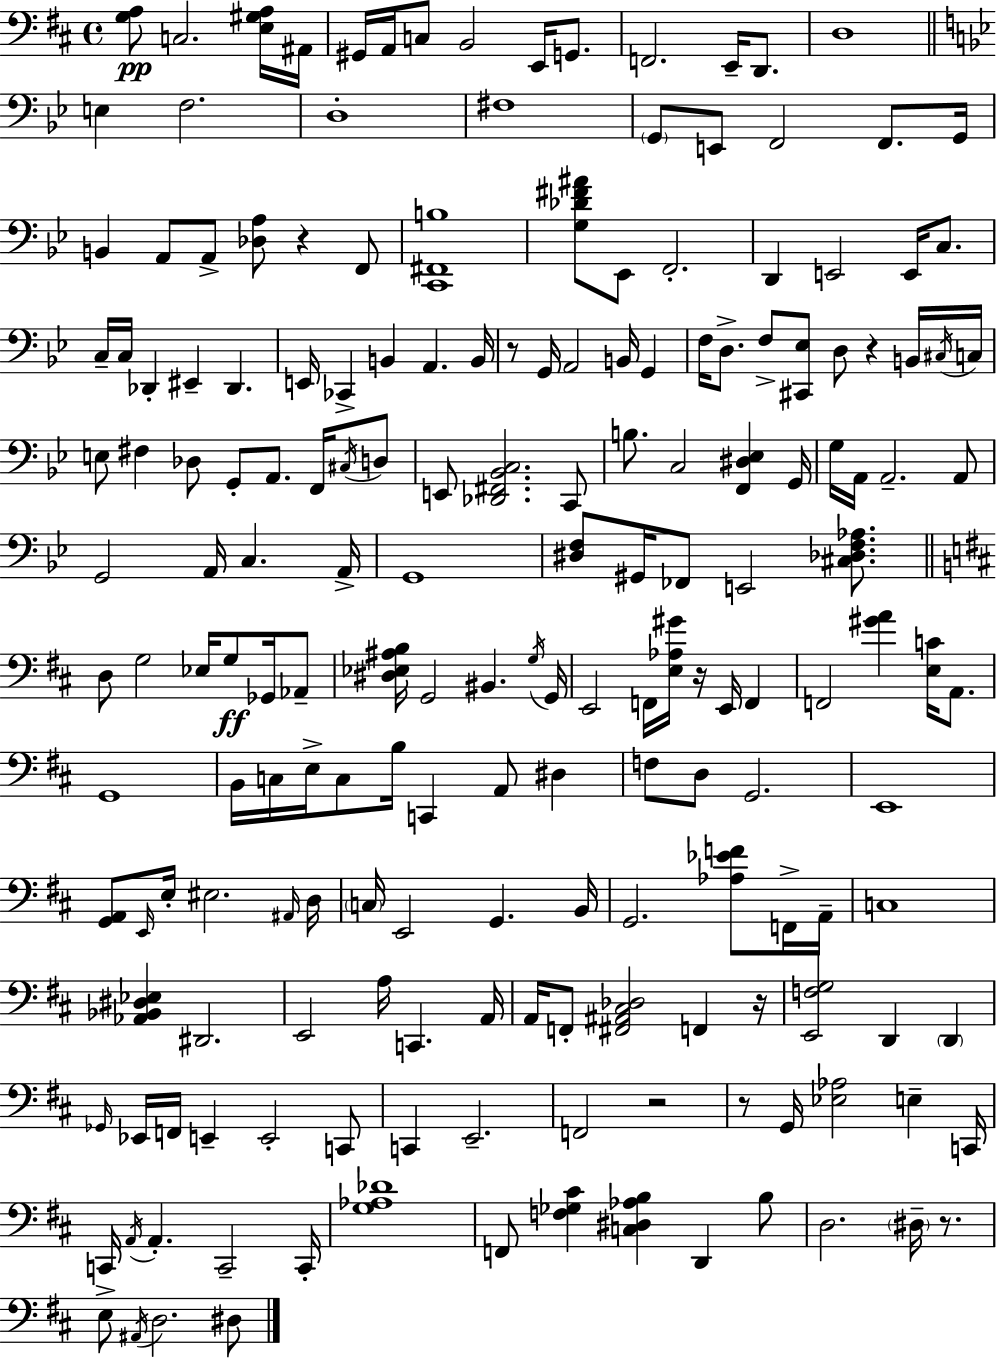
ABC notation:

X:1
T:
M:C
L:1/8
K:D clef=bass
!pp![G,A,] =C,6 [E,^G,A,]/2 ^A,,/2 | ^G,,/2 A,,/2 =C, B,,4 E,,/2 =G,,3/2 | =F,,6 !tenuto!E,,/2 D,,3/2 | D,8 ||
K:Bb clef=bass
=E,2 F,6 | .D,8 | ^F,8 | G,, =E,, F,,4 F,,3/2 G,,/2 |
=B,,2 A,, !accent!A,, [_D,A,] z2 F,, | [C,,^F,,=B,]8 | [G,_D^F^A] E,, .=F,,6 | D,,2 =E,,4 =E,,/2 C,3/2 |
!tenuto!C,/2 C,/2 ._D,,2 !tenuto!^E,,2 _D,,3 | =E,,/2 !accent!_C,,2 =B,,2 A,,3 =B,,/2 | z G,,/2 A,,4 =B,,/2 G,,2 | F,/2 !accent!D,3/2 !accent!F, [^C,,E,] D, z2 =B,,/2 {/^C,/2} =C,/2 |
=E, ^F,2 _D, .G,, A,,3/2 =F,,/2 {/^C,/2} =D, | =E,, [_D,,^F,,B,,C,]6 C,, | =B,3/2 C,4 [F,,^D,E,]2 G,,/2 | G,/2 A,,/2 !tenuto!A,,6 A,, |
G,,4 A,,/2 C,3 !accent!A,,/2 | G,,8 | [^D,F,] ^G,,/2 _F,, =E,,4 [^C,_D,=F,_A,]3/2 ||
K:D clef=bass
D, G,4 _E,/2 !ff!G, _G,,/2 !tenuto!_A,, | [^D,_E,^A,B,]/2 G,,4 ^B,,3 {/G,/2} G,,/2 | E,,4 =F,,/2 [E,_A,^G]/2 z/2 E,,/2 =F,,2 | =F,,4 [^GA]2 [E,=C]/2 A,,3/2 |
G,,8 | B,,/2 =C,/2 !accent!E,/2 =C, B,/2 =C,,2 A,, ^D,2 | =F, D, G,,6 | E,,8 |
[G,,A,,] {E,,/2} .E,/2 ^E,6 {^A,,/2} D,/2 | =C,/2 E,,4 G,,3 B,,/2 | G,,6 [_A,_E=F] !accent!=F,,/2 !tenuto!=A,,/2 | =C,8 |
[_A,,_B,,^D,_E,]2 ^D,,6 | E,,4 A,/2 =C,,3 A,,/2 | A,,/2 .=F,, [^F,,^A,,C,_D,]4 =F,,2 z/2 | [E,,=F,G,]4 D,,2 D,,2 |
{_G,,/2} _E,,/2 =F,,/2 !tenuto!=E,,2 .=E,,4 =C,, | =C,,2 !tenuto!E,,6 | =F,,4 z4 | z G,,/2 [_E,_A,]4 !tenuto!=E,2 =C,,/2 |
=C,,/2 {/A,,/2} .A,,3 !tenuto!=C,,4 .=C,,/2 | [G,_A,_D]8 | =F,, [=F,_G,C]2 [=C,^D,_A,B,]2 =D,,2 B, | D,6 !tenuto!^D,/2 z3/2 |
!accent!E, {/^A,,/2} D,6 ^D, |]